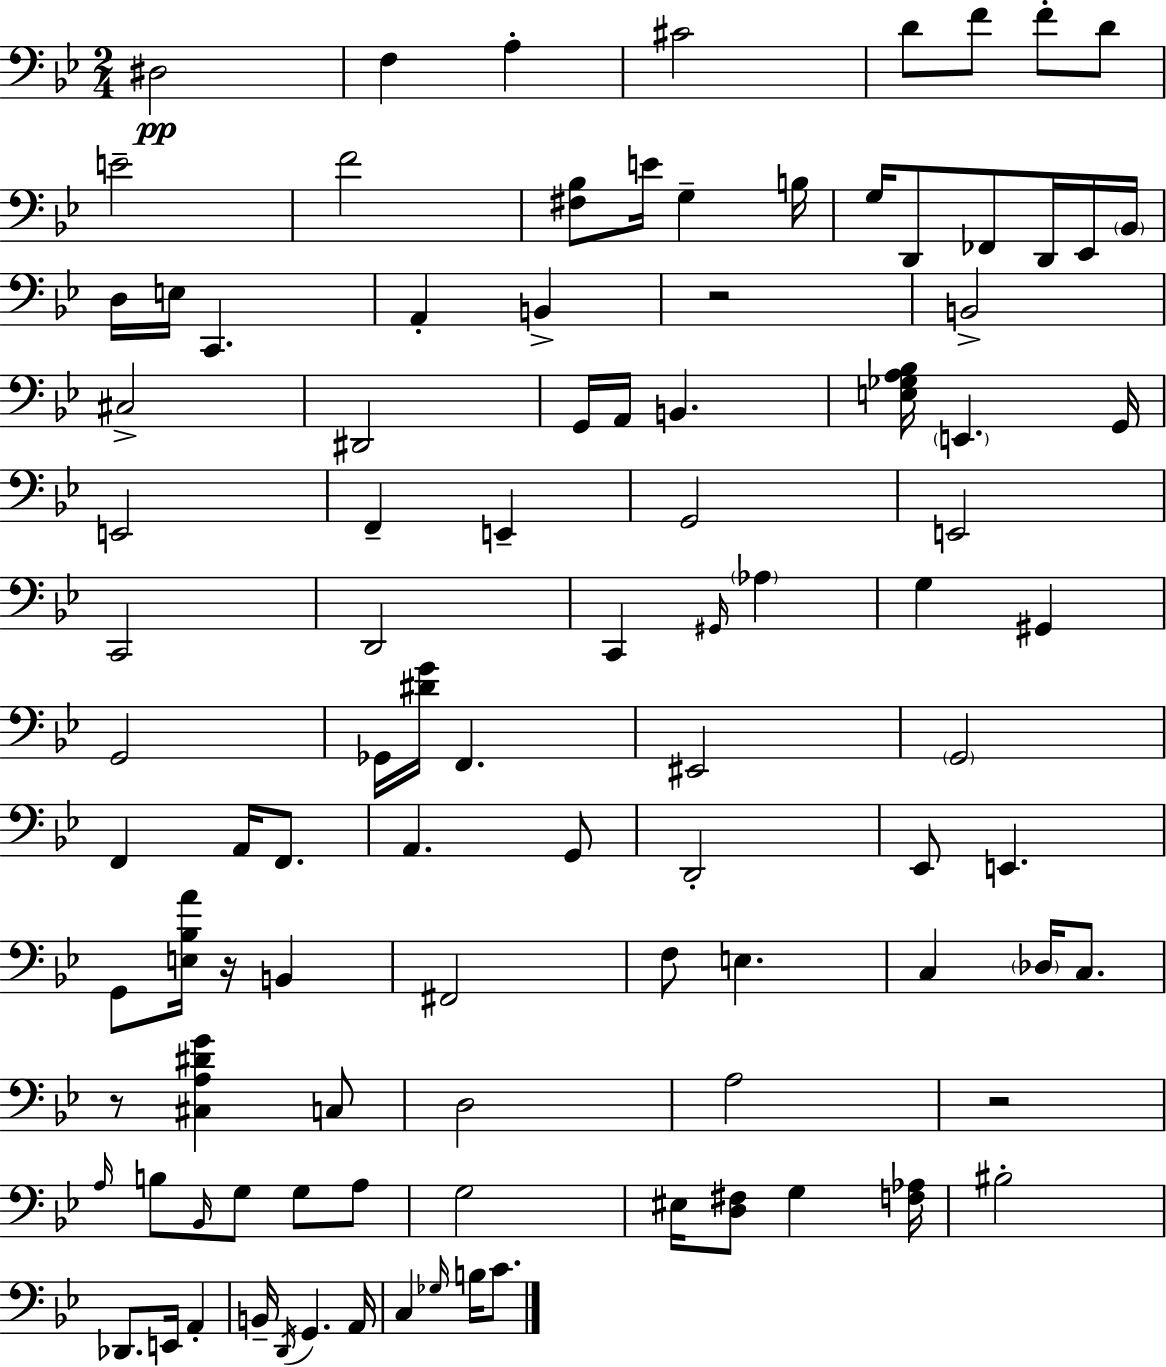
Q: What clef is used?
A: bass